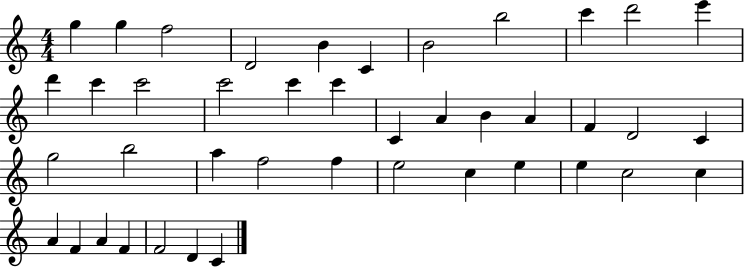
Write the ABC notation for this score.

X:1
T:
M:4/4
L:1/8
K:C
g2 g2 f4 | D4 B2 C2 | B4 b4 | c'2 d'4 e'2 |
d'2 c'2 c'4 | c'4 c'2 c'2 | C2 A2 B2 A2 | F2 D4 C2 |
g4 b4 | a2 f4 f2 | e4 c2 e2 | e2 c4 c2 |
A2 F2 A2 F2 | F4 D2 C2 |]